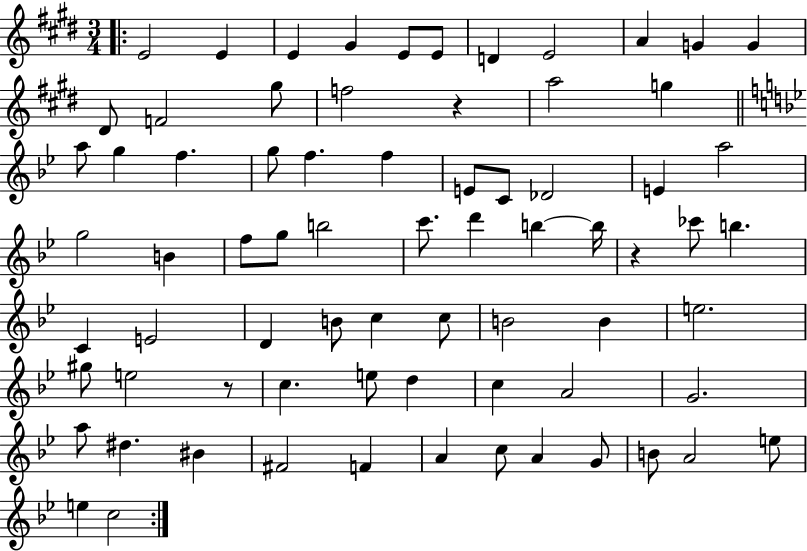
{
  \clef treble
  \numericTimeSignature
  \time 3/4
  \key e \major
  \repeat volta 2 { \bar ".|:" e'2 e'4 | e'4 gis'4 e'8 e'8 | d'4 e'2 | a'4 g'4 g'4 | \break dis'8 f'2 gis''8 | f''2 r4 | a''2 g''4 | \bar "||" \break \key g \minor a''8 g''4 f''4. | g''8 f''4. f''4 | e'8 c'8 des'2 | e'4 a''2 | \break g''2 b'4 | f''8 g''8 b''2 | c'''8. d'''4 b''4~ b''16 | r4 ces'''8 b''4. | \break c'4 e'2 | d'4 b'8 c''4 c''8 | b'2 b'4 | e''2. | \break gis''8 e''2 r8 | c''4. e''8 d''4 | c''4 a'2 | g'2. | \break a''8 dis''4. bis'4 | fis'2 f'4 | a'4 c''8 a'4 g'8 | b'8 a'2 e''8 | \break e''4 c''2 | }
}